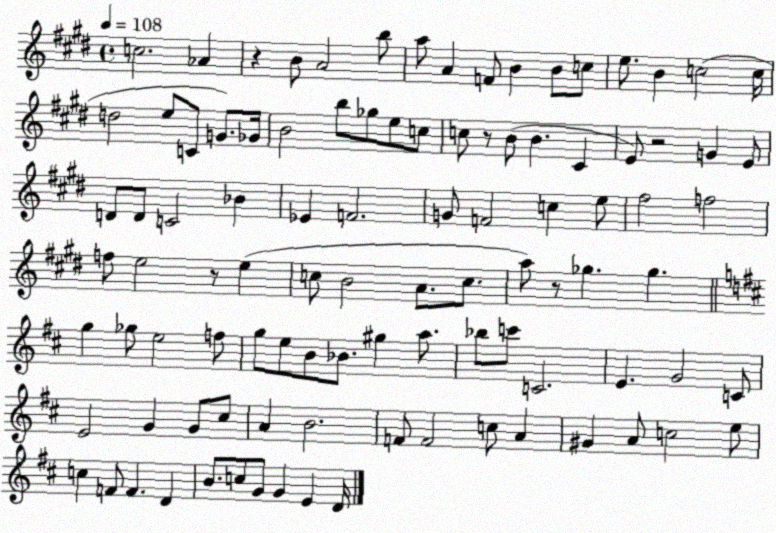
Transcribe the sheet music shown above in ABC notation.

X:1
T:
M:C
L:1/8
Q:1/4=108
K:E
=c6 _A2 | z2 B A4 b | a A2 =F B2 B =c | e3/2 B2 (=c4 =c/2 |
=d4 e =C =G3/2) _G/2 | B4 b _g e =c | =c z (B B3 ^C2 | E) z4 =G2 E |
=D =D =C4 _B2 | _E2 =F6 | =G =F4 =c2 e | f4 =f4 |
=f e4 z (e2 | =c B4 A3/2 =c3/2 | a) z _g3 _g3 ||
K:Bm
g2 _g e4 =f | g e B _B3/2 ^g2 a3/2 | _b =c' =C6 | E3 G4 =C |
E4 G2 G c | A2 B6 | =F =F4 =c A2 | ^G2 A =c4 e |
=c2 =F =F3 D2 | B3/2 =c G G2 E2 D/2 |]